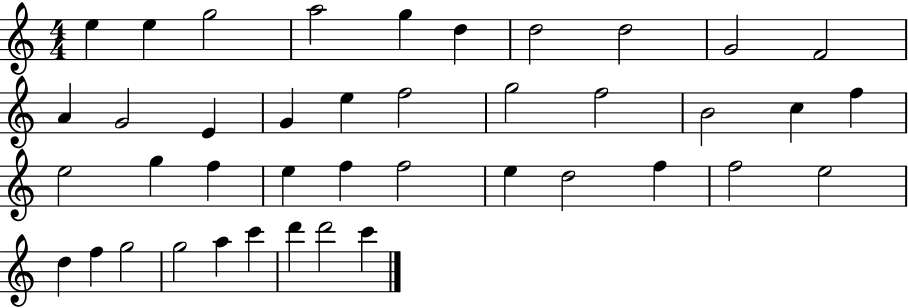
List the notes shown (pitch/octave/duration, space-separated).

E5/q E5/q G5/h A5/h G5/q D5/q D5/h D5/h G4/h F4/h A4/q G4/h E4/q G4/q E5/q F5/h G5/h F5/h B4/h C5/q F5/q E5/h G5/q F5/q E5/q F5/q F5/h E5/q D5/h F5/q F5/h E5/h D5/q F5/q G5/h G5/h A5/q C6/q D6/q D6/h C6/q